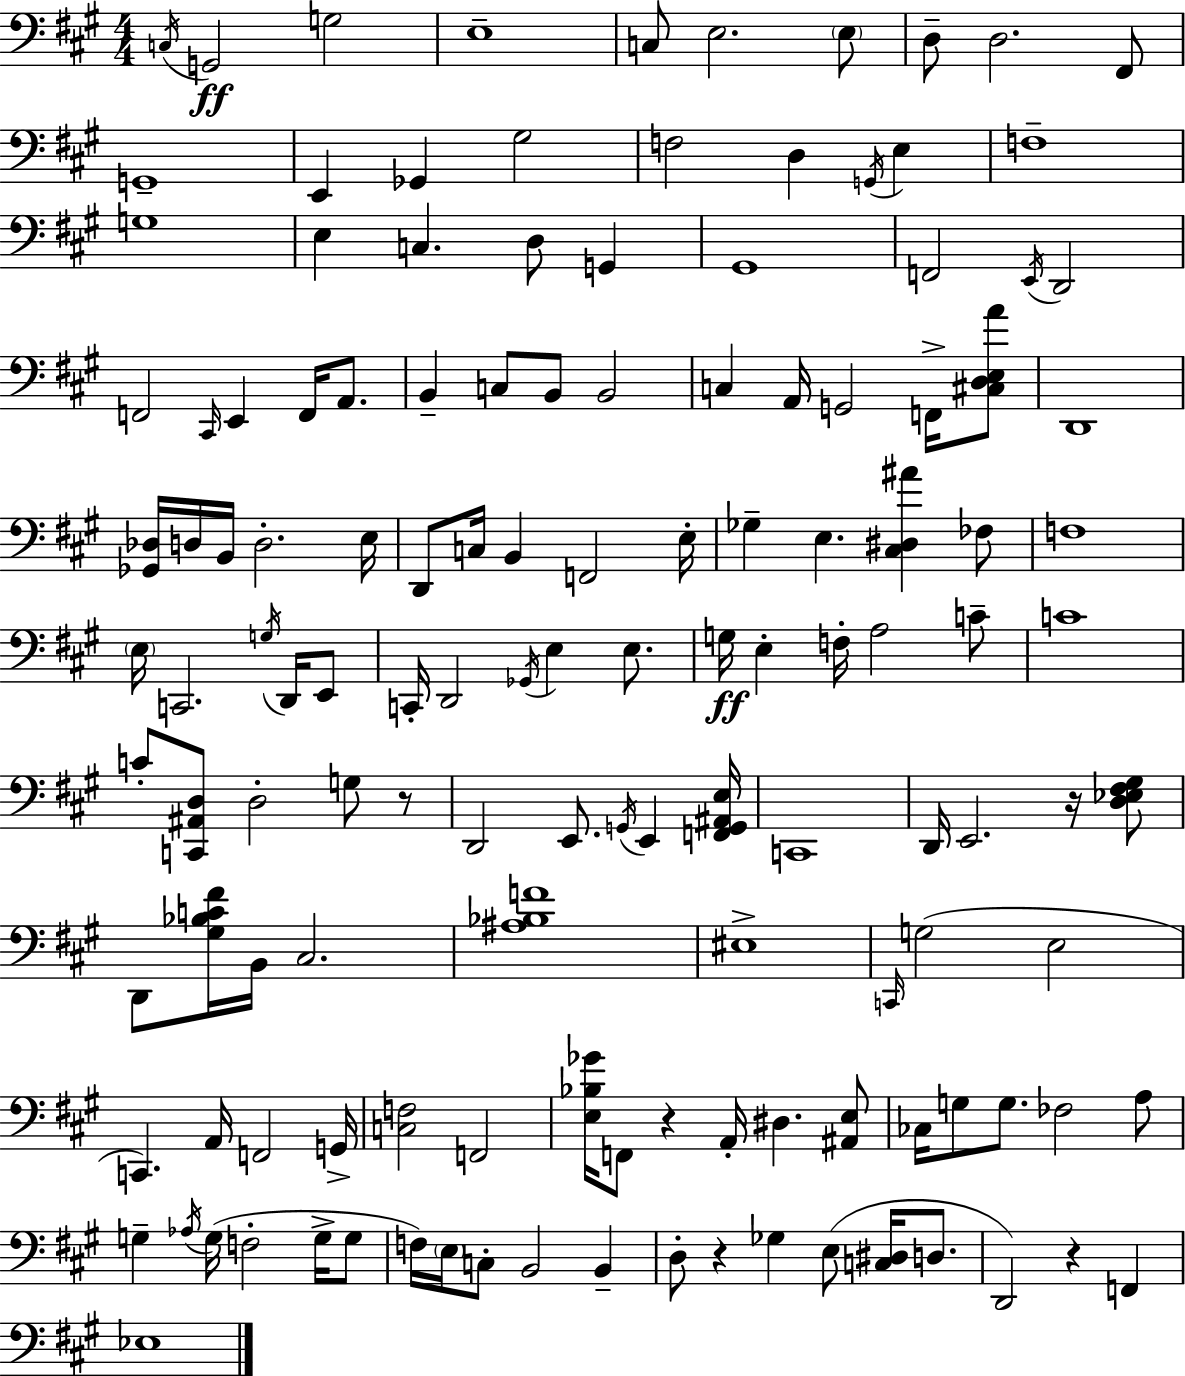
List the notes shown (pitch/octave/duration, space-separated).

{C3/s} G2/h G3/h E3/w C3/e E3/h. E3/e D3/e D3/h. F#2/e G2/w E2/q Gb2/q G#3/h F3/h D3/q {G2/s} E3/q F3/w G3/w E3/q C3/q. D3/e G2/q G#2/w F2/h {E2/s} D2/h F2/h {C#2/s} E2/q F2/s A2/e. B2/q C3/e B2/e B2/h C3/q A2/s G2/h F2/s [C#3,D3,E3,A4]/e D2/w [Gb2,Db3]/s D3/s B2/s D3/h. E3/s D2/e C3/s B2/q F2/h E3/s Gb3/q E3/q. [C#3,D#3,A#4]/q Fb3/e F3/w E3/s C2/h. {G3/s} D2/s E2/e C2/s D2/h {Gb2/s} E3/q E3/e. G3/s E3/q F3/s A3/h C4/e C4/w C4/e [C2,A#2,D3]/e D3/h G3/e R/e D2/h E2/e. {G2/s} E2/q [F2,G2,A#2,E3]/s C2/w D2/s E2/h. R/s [D3,Eb3,F#3,G#3]/e D2/e [G#3,Bb3,C4,F#4]/s B2/s C#3/h. [A#3,Bb3,F4]/w E#3/w {C2/s} G3/h E3/h C2/q. A2/s F2/h G2/s [C3,F3]/h F2/h [E3,Bb3,Gb4]/s F2/e R/q A2/s D#3/q. [A#2,E3]/e Cb3/s G3/e G3/e. Fb3/h A3/e G3/q {Ab3/s} G3/s F3/h G3/s G3/e F3/s E3/s C3/e B2/h B2/q D3/e R/q Gb3/q E3/e [C3,D#3]/s D3/e. D2/h R/q F2/q Eb3/w